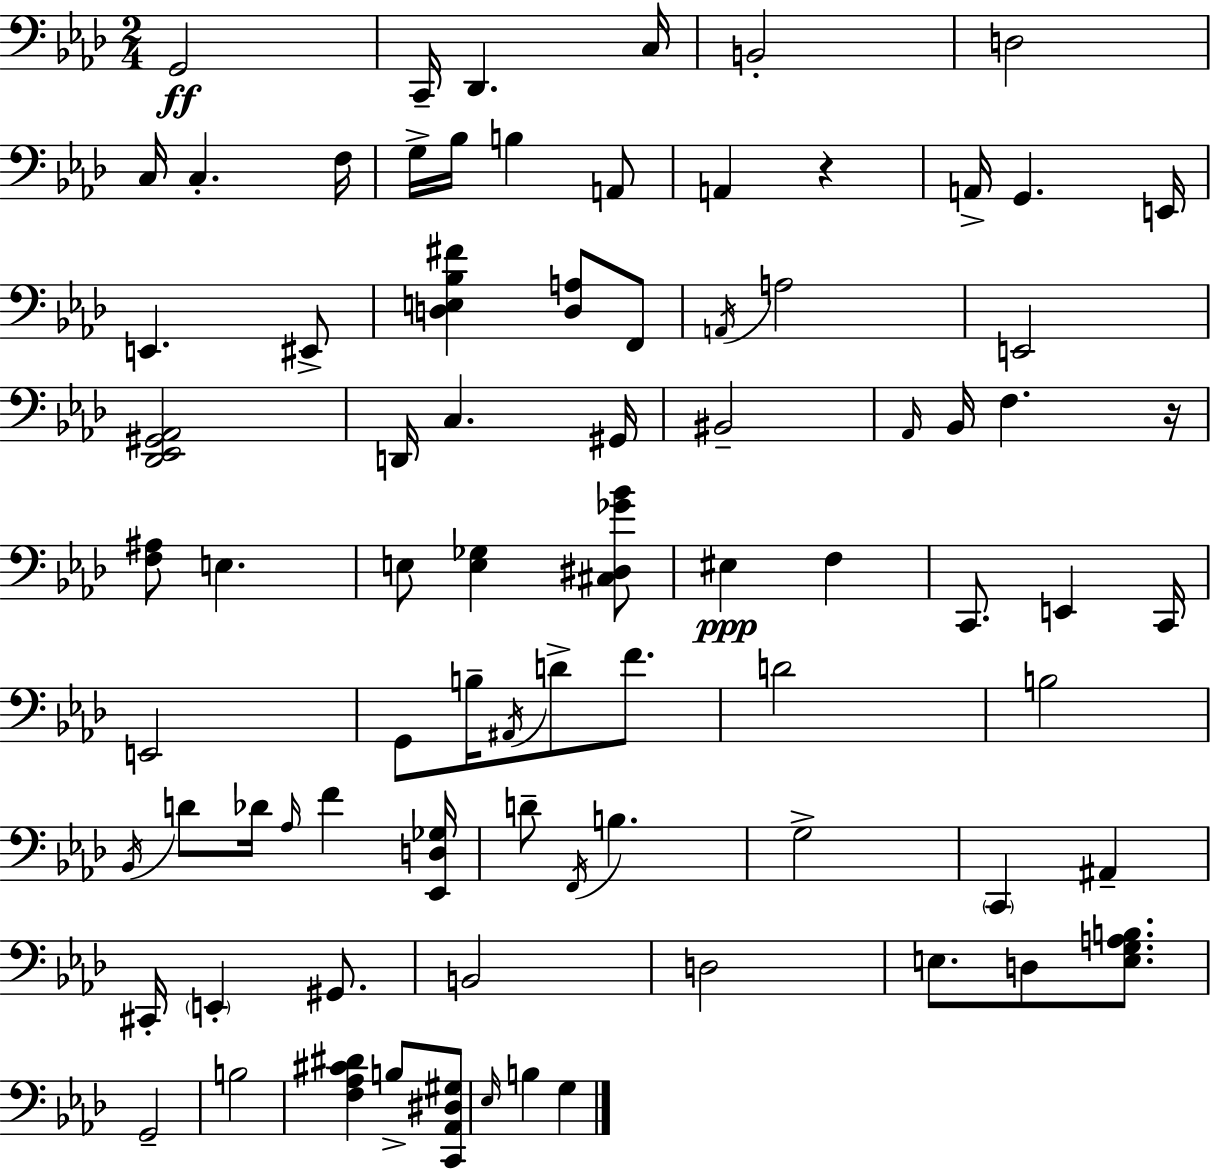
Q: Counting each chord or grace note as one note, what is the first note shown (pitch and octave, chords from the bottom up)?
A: G2